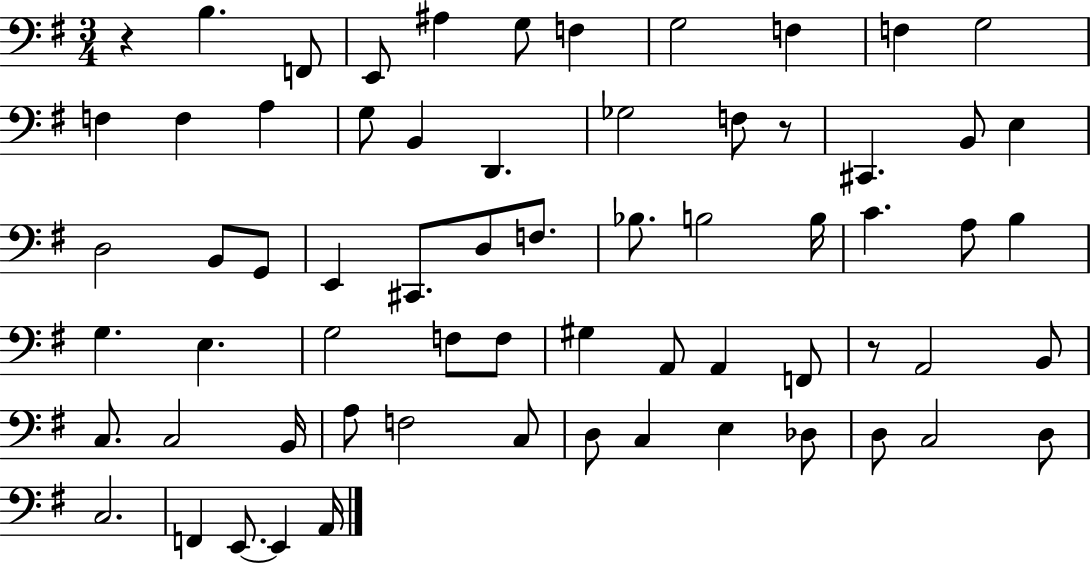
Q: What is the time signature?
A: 3/4